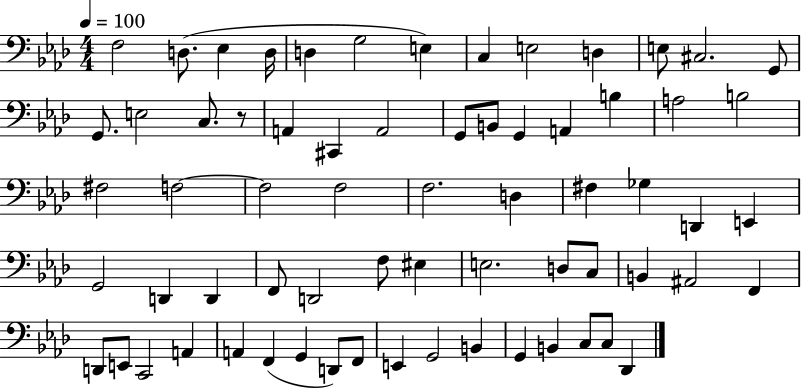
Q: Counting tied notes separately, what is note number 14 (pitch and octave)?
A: G2